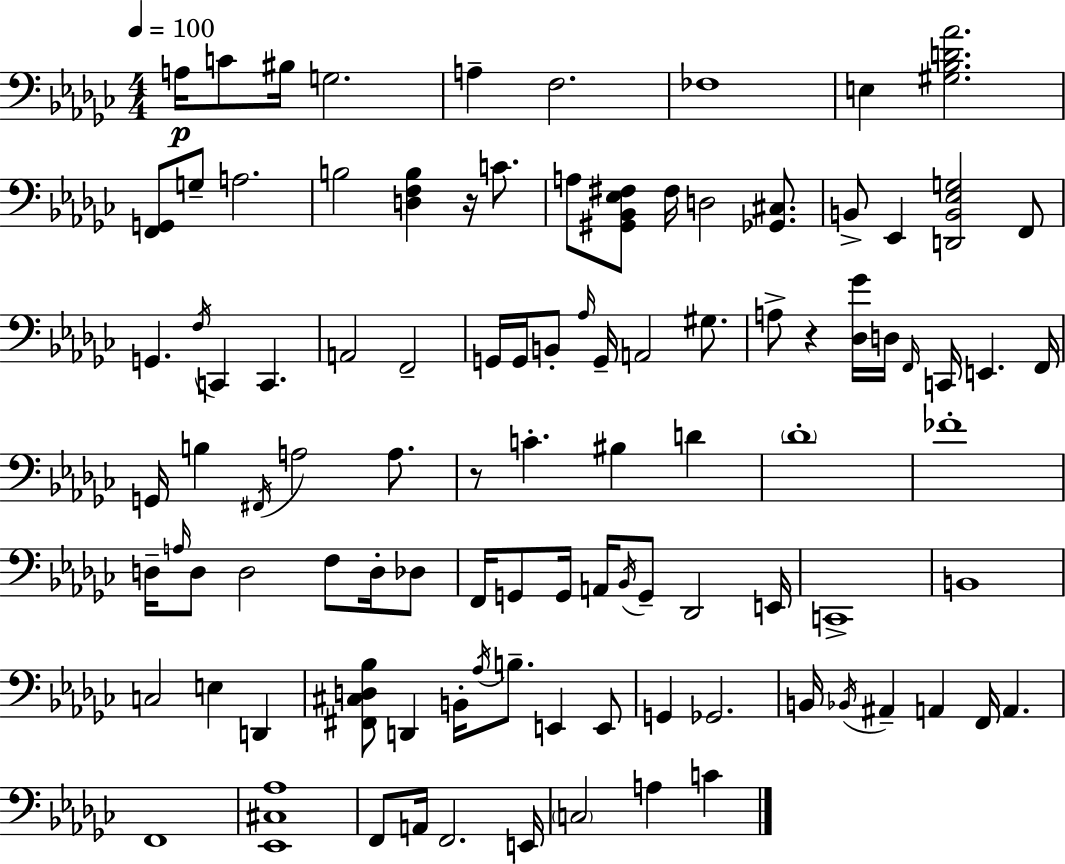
A3/s C4/e B#3/s G3/h. A3/q F3/h. Fb3/w E3/q [G#3,Bb3,D4,Ab4]/h. [F2,G2]/e G3/e A3/h. B3/h [D3,F3,B3]/q R/s C4/e. A3/e [G#2,Bb2,Eb3,F#3]/e F#3/s D3/h [Gb2,C#3]/e. B2/e Eb2/q [D2,B2,Eb3,G3]/h F2/e G2/q. {F3/s} C2/q C2/q. A2/h F2/h G2/s G2/s B2/e {Ab3/s} G2/s A2/h G#3/e. A3/e R/q [Db3,Gb4]/s D3/s {F2/s} C2/s E2/q. F2/s G2/s B3/q {F#2/s} A3/h A3/e. R/e C4/q. B#3/q D4/q Db4/w Fb4/w D3/s {A3/s} D3/e D3/h F3/e D3/s Db3/e F2/s G2/e G2/s A2/s {Bb2/s} G2/e Db2/h E2/s C2/w B2/w C3/h E3/q D2/q [F#2,C#3,D3,Bb3]/e D2/q B2/s {Ab3/s} B3/e. E2/q E2/e G2/q Gb2/h. B2/s {Bb2/s} A#2/q A2/q F2/s A2/q. F2/w [Eb2,C#3,Ab3]/w F2/e A2/s F2/h. E2/s C3/h A3/q C4/q